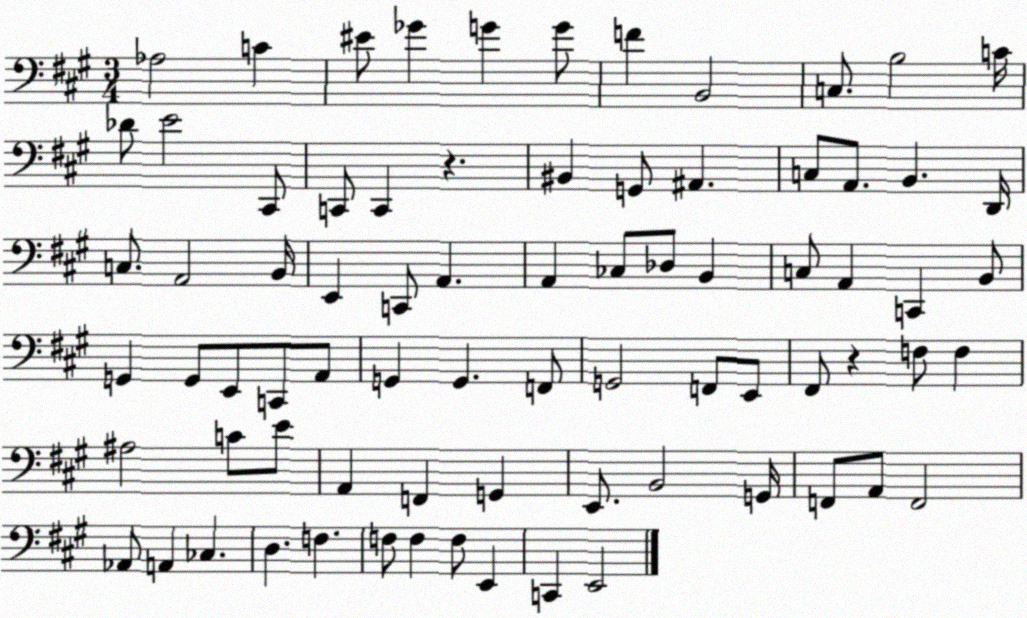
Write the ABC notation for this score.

X:1
T:
M:3/4
L:1/8
K:A clef=bass
_A,4 =C2 | ^E _G2 =G2 =G | =F2 B,,4 | =C,3/2 B,4 =C/2 |
_D E4 C,, | =C,, =C,,2 z3 | ^B,,2 =G,, ^A,,3 | =C, A,,3/2 B,,3 D,,/2 |
=C,3/2 A,,4 B,,/2 | E,,2 =C,, A,,3 | A,,2 _C, _D, B,,2 | =C, A,,2 =C,,2 B,, |
=G,,2 =G,, E,, =C,, A,, | =G,,2 =G,,3 =F,, | =G,,4 =F,, E,, | F,, z2 =F, =F,2 |
^A,4 =C E | A,,2 =F,,2 =G,,2 | E,,3/2 B,,4 =G,,/2 | =F,, A,, =F,,4 |
_A,, =A,,2 _C,3 | D,3 =F,3 | =F, =F,2 =F, E,,2 | =C,,2 E,,4 |]